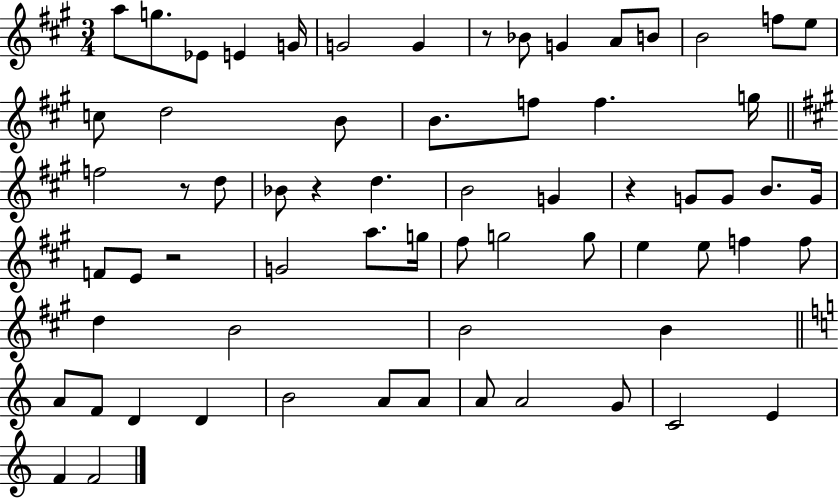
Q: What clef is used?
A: treble